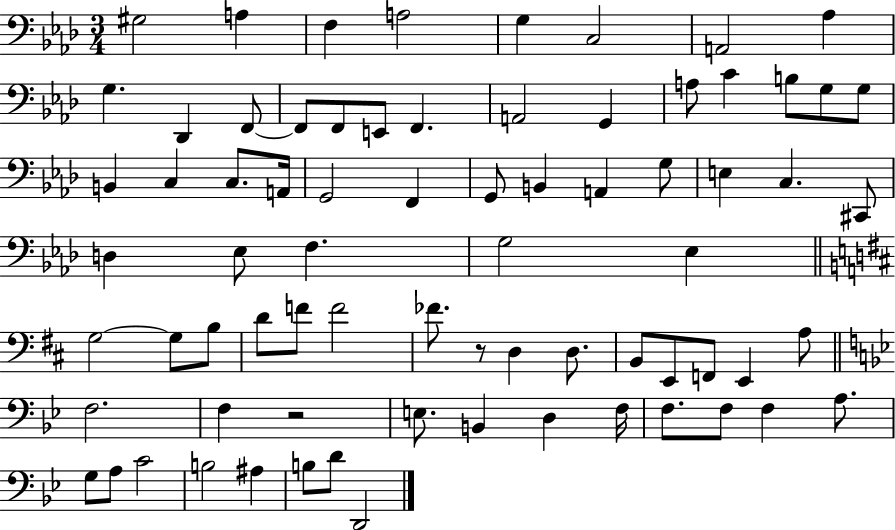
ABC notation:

X:1
T:
M:3/4
L:1/8
K:Ab clef=bass
^G,4 =A,2 | F,2 =A,4 | G,2 C,4 | =A,,4 _A,2 |
G,3 D,,2 F,,- | F,, F,, =E,, F,,3 | =A,,4 G,,2 | =A, C2 =B, G, G, |
=B,,2 C,2 C,3/2 =A,,/2 | G,,4 F,,2 | G,, =B,,2 =A,,2 G, | =E,2 C,3 ^C,, |
=D,2 E, F,3 | G,4 E,2 ||
K:Bm clef=bass
G,4- G, B, | D =F =F4 | _F3/2 z D,2 D,3/2 | B,, E,, =F,, E,,2 A, ||
K:Bb clef=bass
F,6 | F,2 z4 | =E,3/2 =B,,2 D,2 F,/2 | F,3/2 F, F,2 A,3/2 |
G, A, C4 | =B,4 ^A,2 | =B, D D,,4 |]